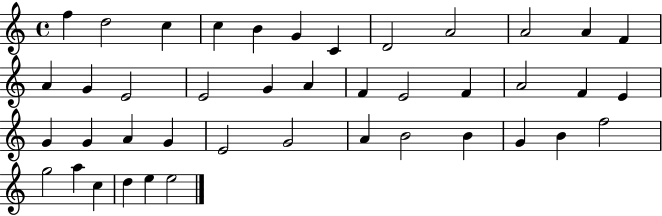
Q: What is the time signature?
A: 4/4